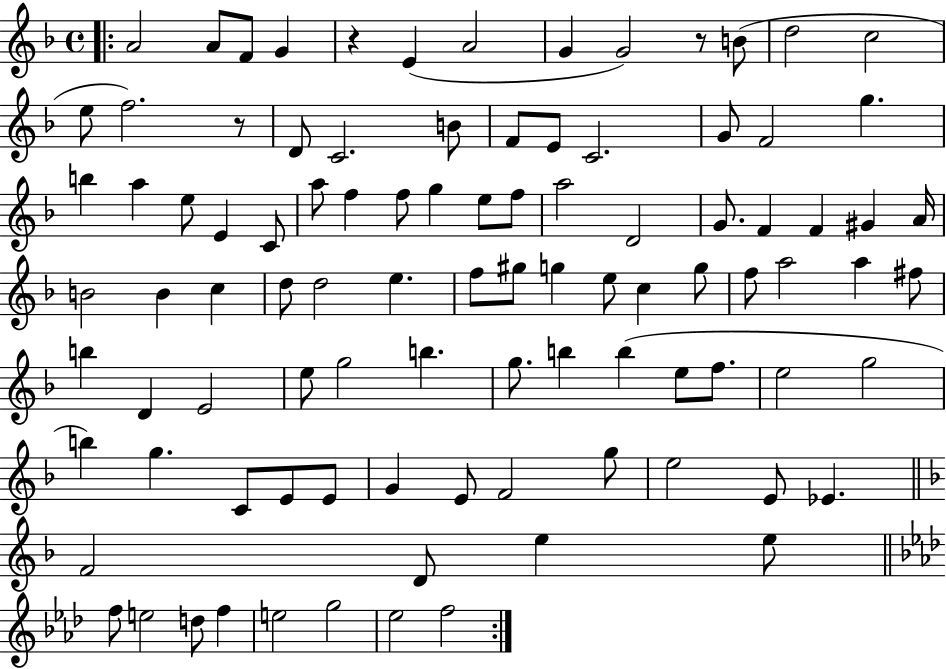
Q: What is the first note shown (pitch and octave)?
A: A4